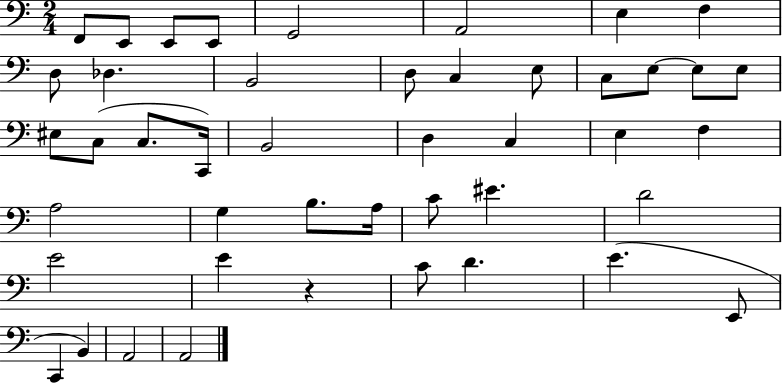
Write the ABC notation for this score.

X:1
T:
M:2/4
L:1/8
K:C clef=bass
F,, E,, E,, E,, | G,,4 | A,,4 | E,2 F,2 |
D, _D,3 | B,,4 | D, C,2 E, | C, E,- E, E, |
^E, (C, C,3/2 C,,/2) | B,,4 | D,2 C,2 | E,2 F,2 |
A,4 | G,2 B,3/2 A,/2 | C ^E3 | D4 |
E4 | E2 z2 | C D3 | (E3 E,, |
C,,2 B,,2) | A,,4 | A,,4 |]